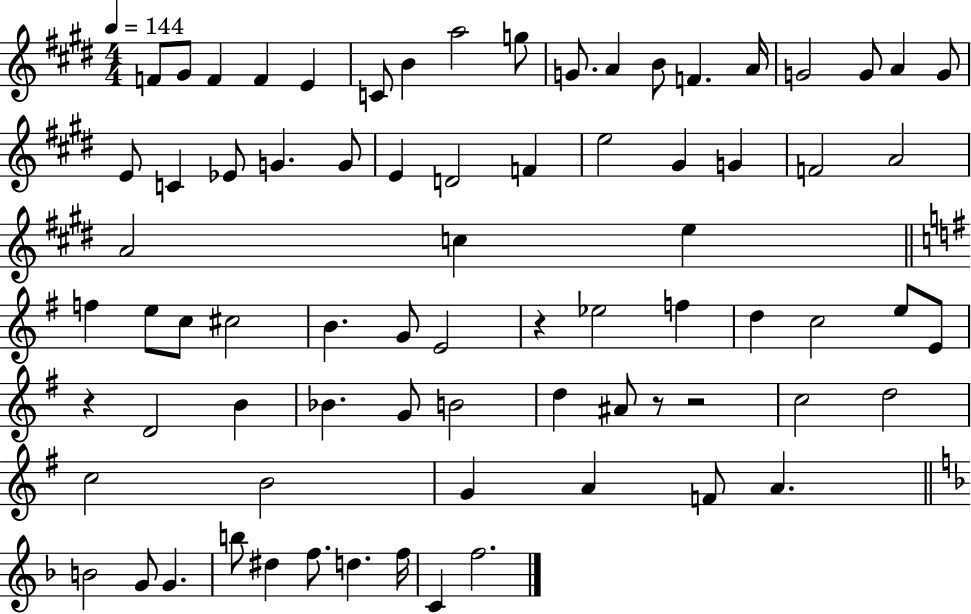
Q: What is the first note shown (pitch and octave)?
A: F4